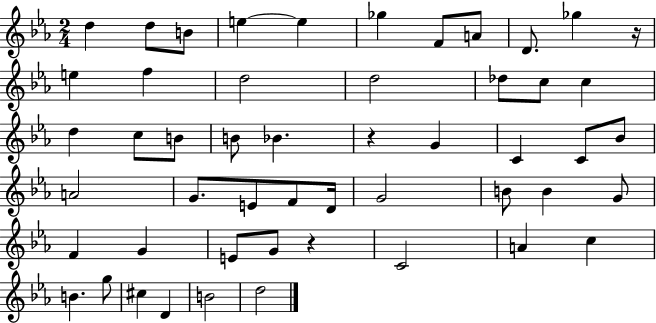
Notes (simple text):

D5/q D5/e B4/e E5/q E5/q Gb5/q F4/e A4/e D4/e. Gb5/q R/s E5/q F5/q D5/h D5/h Db5/e C5/e C5/q D5/q C5/e B4/e B4/e Bb4/q. R/q G4/q C4/q C4/e Bb4/e A4/h G4/e. E4/e F4/e D4/s G4/h B4/e B4/q G4/e F4/q G4/q E4/e G4/e R/q C4/h A4/q C5/q B4/q. G5/e C#5/q D4/q B4/h D5/h